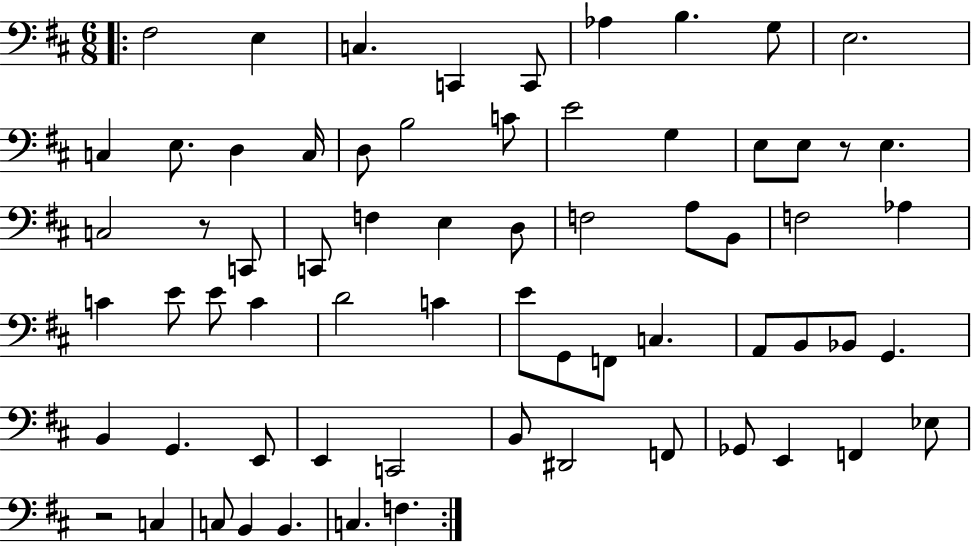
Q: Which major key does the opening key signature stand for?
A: D major